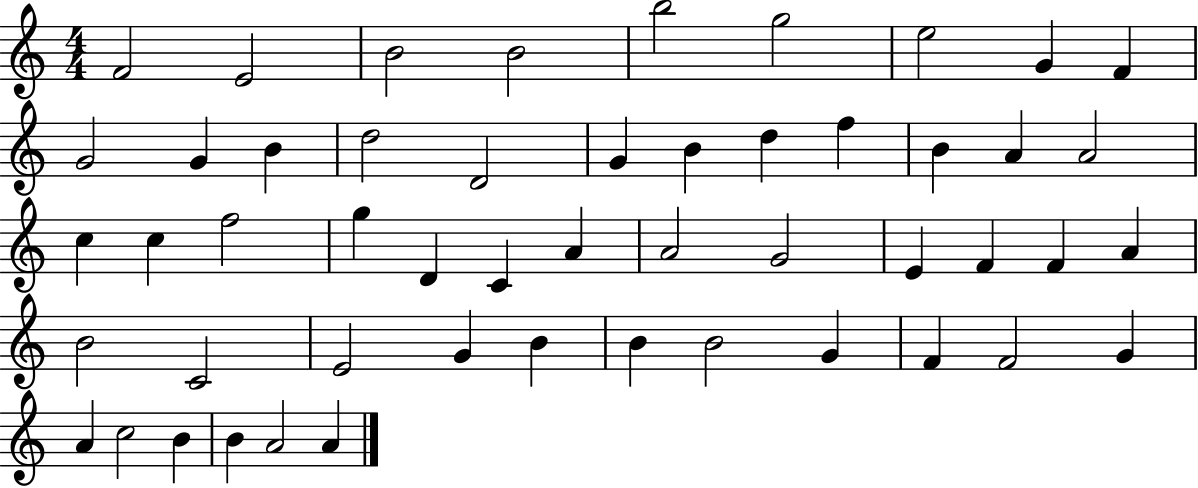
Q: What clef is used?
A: treble